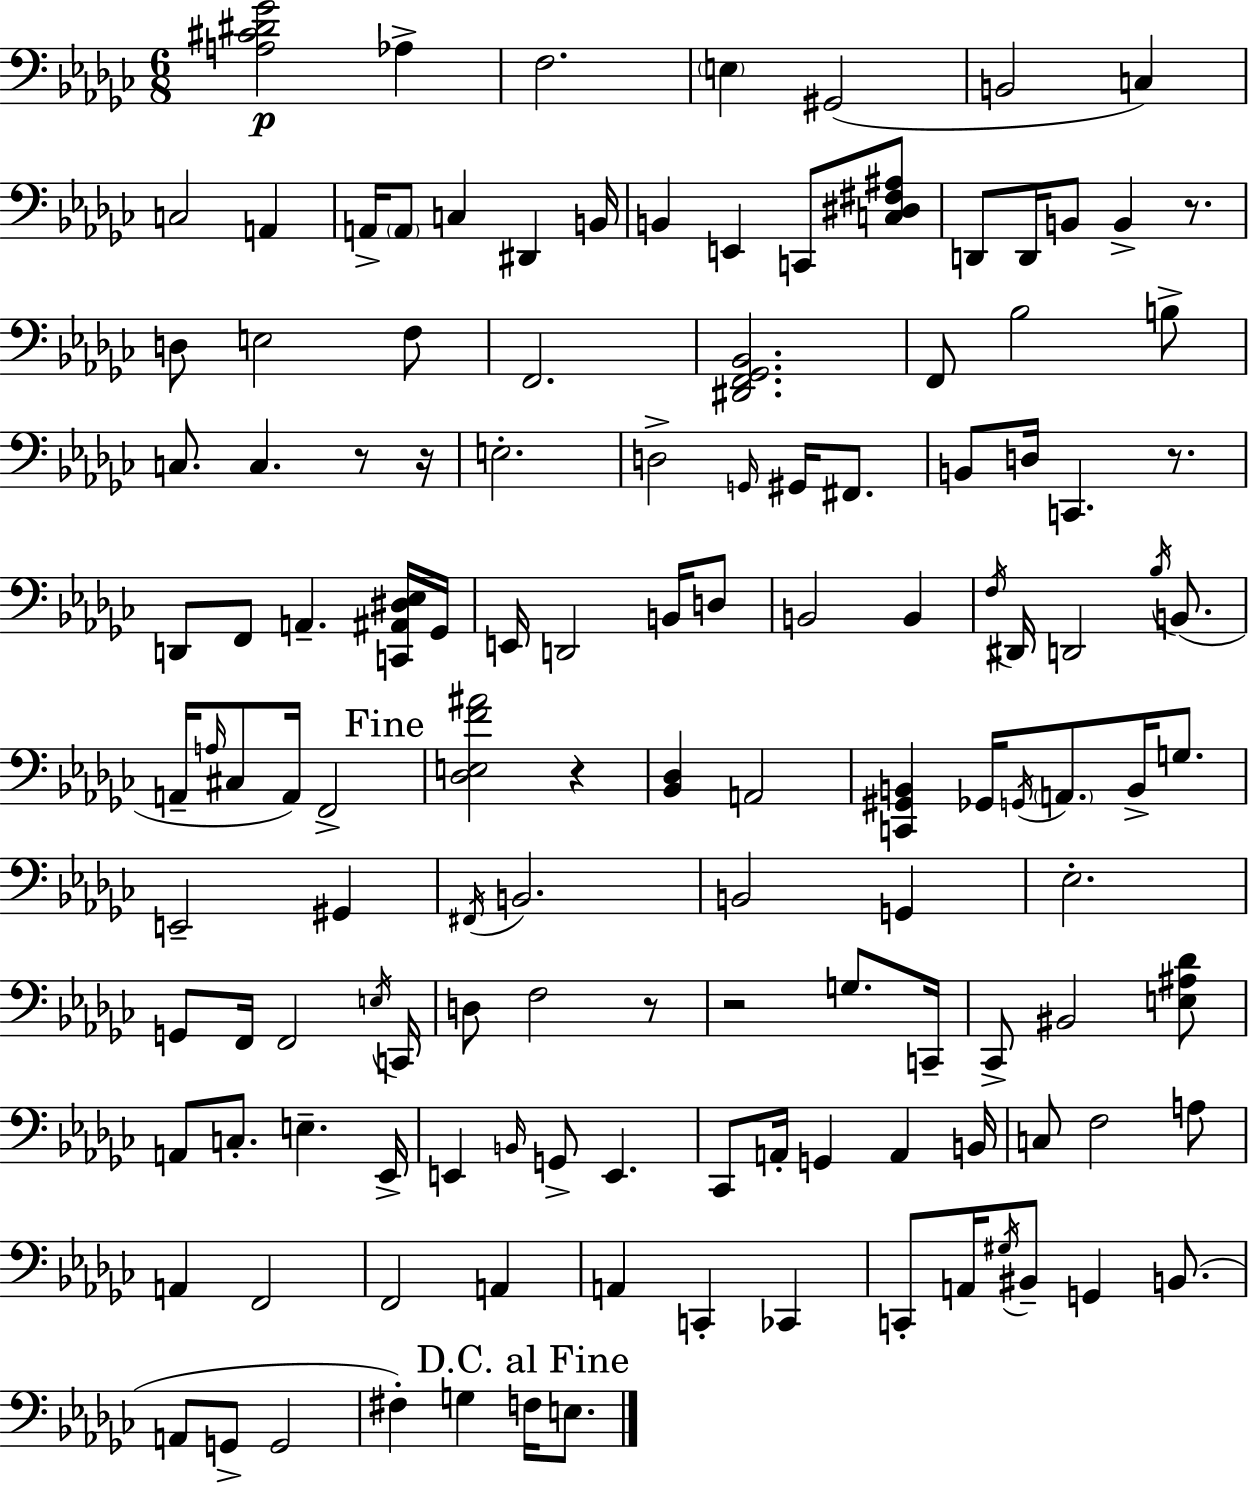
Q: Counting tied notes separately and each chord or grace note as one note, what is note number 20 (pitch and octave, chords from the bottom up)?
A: D2